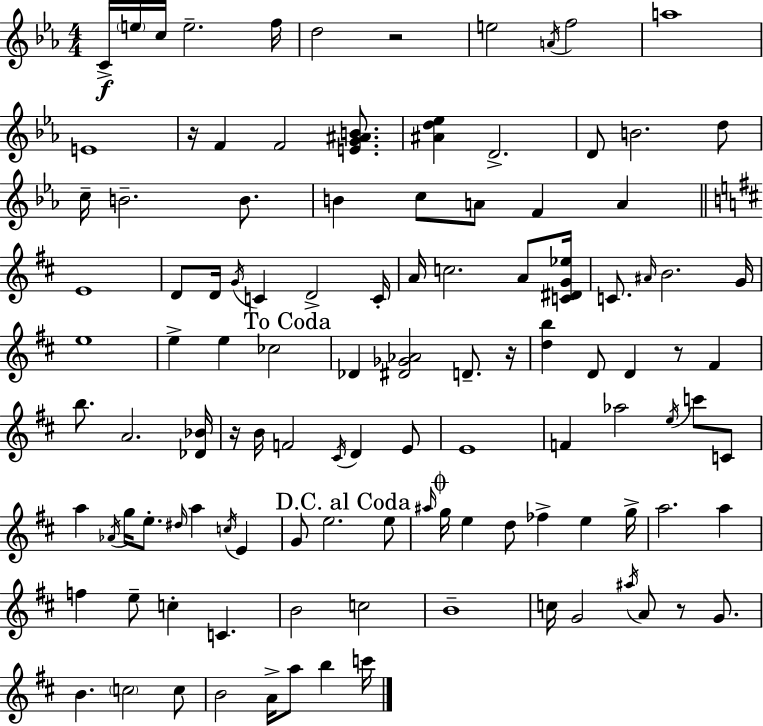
{
  \clef treble
  \numericTimeSignature
  \time 4/4
  \key ees \major
  c'16->\f \parenthesize e''16 c''16 e''2.-- f''16 | d''2 r2 | e''2 \acciaccatura { a'16 } f''2 | a''1 | \break e'1 | r16 f'4 f'2 <e' g' ais' b'>8. | <ais' d'' ees''>4 d'2.-> | d'8 b'2. d''8 | \break c''16-- b'2.-- b'8. | b'4 c''8 a'8 f'4 a'4 | \bar "||" \break \key b \minor e'1 | d'8 d'16 \acciaccatura { g'16 } c'4 d'2-> c'16-. | a'16 c''2. a'8 <c' dis' g' ees''>16 | c'8. \grace { ais'16 } b'2. g'16 | \break e''1 | e''4-> e''4 ces''2 | \once \override Score.RehearsalMark.break-visibility = #begin-of-line-invisible \once \override Score.RehearsalMark.self-alignment-X = #RIGHT \mark "To Coda" des'4 <dis' ges' aes'>2 d'8.-- r16 | <d'' b''>4 d'8 d'4 r8 fis'4 | \break b''8. a'2. <des' bes'>16 | r16 b'16 f'2 \acciaccatura { cis'16 } d'4 e'8 | e'1 | f'4 aes''2 \acciaccatura { e''16 } c'''8 c'8 | \break a''4 \acciaccatura { aes'16 } g''16 e''8.-. \grace { dis''16 } a''4 \acciaccatura { c''16 } e'4 | g'8 e''2. e''8 | \once \override Score.RehearsalMark.break-visibility = #begin-of-line-invisible \once \override Score.RehearsalMark.self-alignment-X = #RIGHT \mark "D.C. al Coda" \grace { ais''16 } <>^\markup { \musicglyph "scripts.coda" } g''16 e''4 d''8 fes''4-> e''4 g''16-> | a''2. a''4 | \break f''4 e''8-- c''4-. c'4. | b'2 c''2 | b'1-- | c''16 g'2 \acciaccatura { ais''16 } a'8 r8 g'8. | \break b'4. \parenthesize c''2 c''8 | b'2 a'16-> a''8 b''4 c'''16 | \bar "|."
}